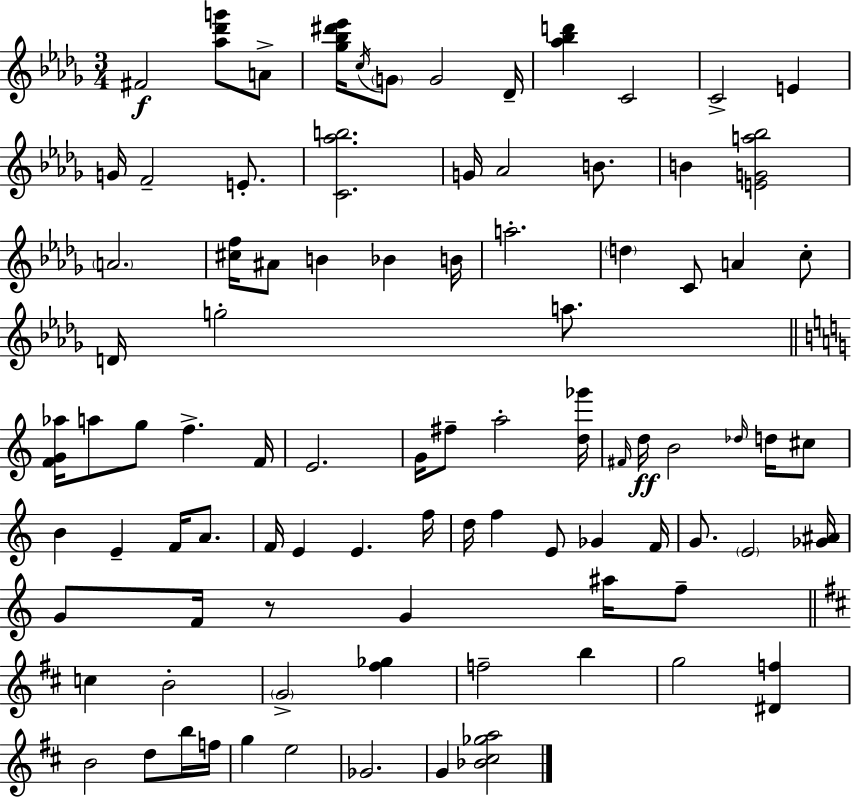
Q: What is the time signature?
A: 3/4